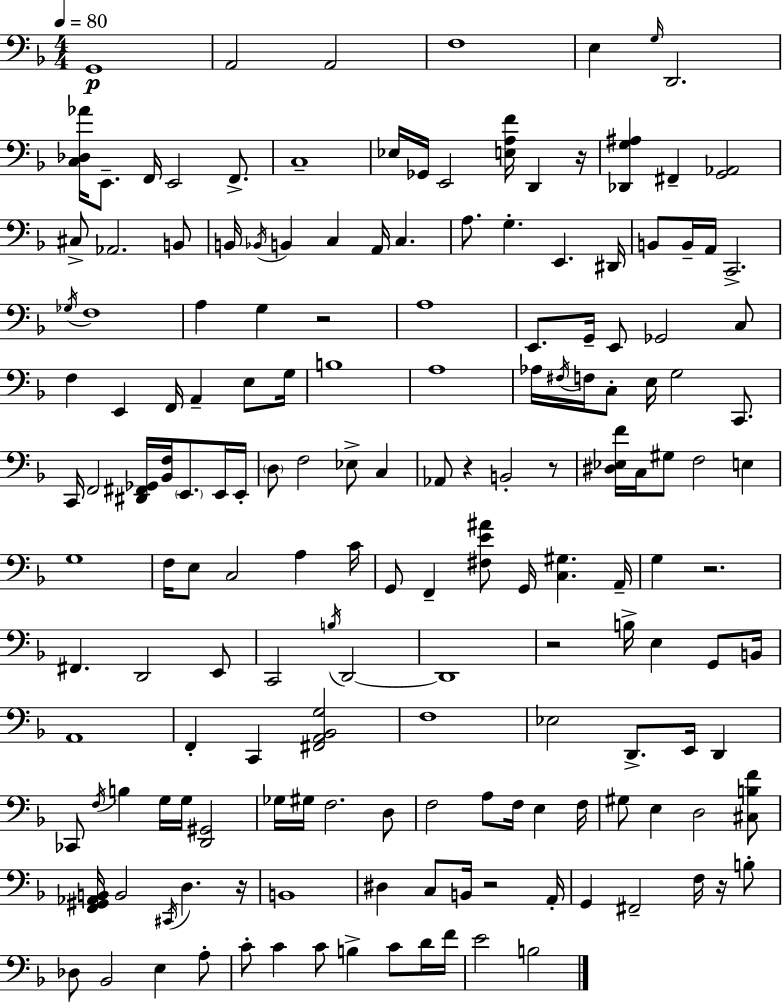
{
  \clef bass
  \numericTimeSignature
  \time 4/4
  \key d \minor
  \tempo 4 = 80
  g,1\p | a,2 a,2 | f1 | e4 \grace { g16 } d,2. | \break <c des aes'>16 e,8.-- f,16 e,2 f,8.-> | c1-- | ees16 ges,16 e,2 <e a f'>16 d,4 r16 | <des, g ais>4 fis,4-- <g, aes,>2 | \break cis8-> aes,2. b,8 | b,16 \acciaccatura { bes,16 } b,4 c4 a,16 c4. | a8. g4.-. e,4. dis,16 | b,8 b,16-- a,16 c,2.-> | \break \acciaccatura { ges16 } f1 | a4 g4 r2 | a1 | e,8. g,16-- e,8 ges,2 c8 | \break f4 e,4 f,16 a,4-- e8 g16 | b1 | a1 | aes16 \acciaccatura { fis16 } f16 c8-. e16 g2 c,8. | \break c,16 f,2 <dis, fis, ges,>16 <bes, f>16 \parenthesize e,8. e,16 e,16-. | \parenthesize d8 f2 ees8-> c4 | aes,8 r4 b,2-. r8 | <dis ees f'>16 c16 gis8 f2 e4 | \break g1 | f16 e8 c2 a4 c'16 | g,8 f,4-- <fis e' ais'>8 g,16 <c gis>4. a,16-- | g4 r2. | \break fis,4. d,2 e,8 | c,2 \acciaccatura { b16 } d,2~ | d,1 | r2 b16-> e4 g,8 b,16 | \break a,1 | f,4-. c,4 <fis, a, bes, g>2 | f1 | ees2 d,8.-> e,16 d,4 | \break ces,8 \acciaccatura { f16 } b4 g16 g16 <d, gis,>2 | ges16 gis16 f2. d8 | f2 a8 f16 e4 f16 | gis8 e4 d2 <cis b f'>8 | \break <f, gis, aes, b,>16 b,2 \acciaccatura { cis,16 } d4. r16 | b,1 | dis4 c8 b,16 r2 a,16-. | g,4 fis,2-- f16 r16 b8-. | \break des8 bes,2 e4 a8-. | c'8-. c'4 c'8 b4-> c'8 d'16 f'16 | e'2 b2 | \bar "|."
}